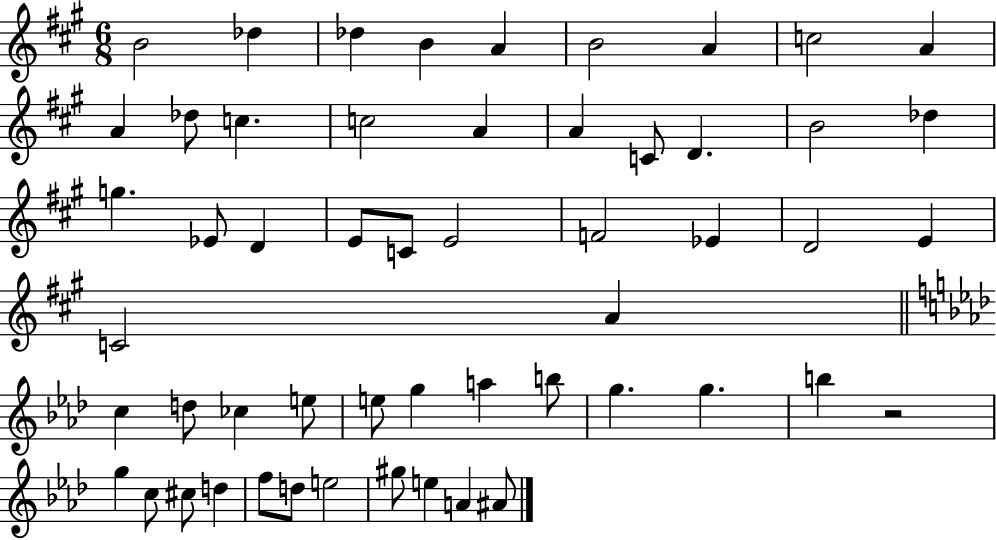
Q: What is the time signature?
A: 6/8